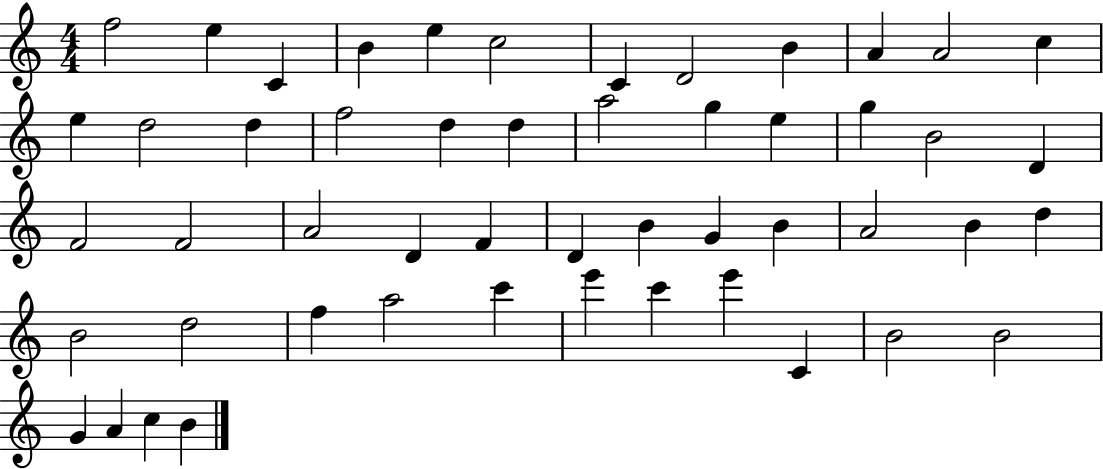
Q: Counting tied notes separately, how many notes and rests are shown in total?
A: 51